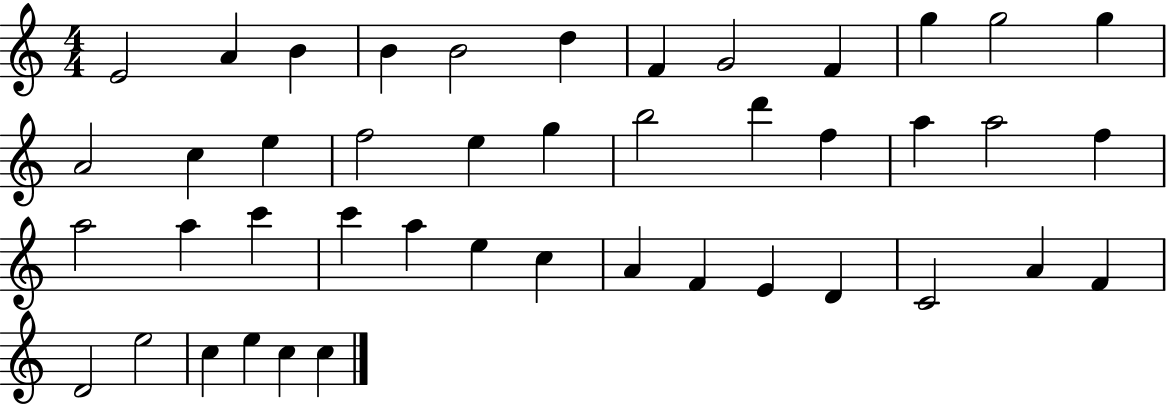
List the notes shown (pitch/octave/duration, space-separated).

E4/h A4/q B4/q B4/q B4/h D5/q F4/q G4/h F4/q G5/q G5/h G5/q A4/h C5/q E5/q F5/h E5/q G5/q B5/h D6/q F5/q A5/q A5/h F5/q A5/h A5/q C6/q C6/q A5/q E5/q C5/q A4/q F4/q E4/q D4/q C4/h A4/q F4/q D4/h E5/h C5/q E5/q C5/q C5/q